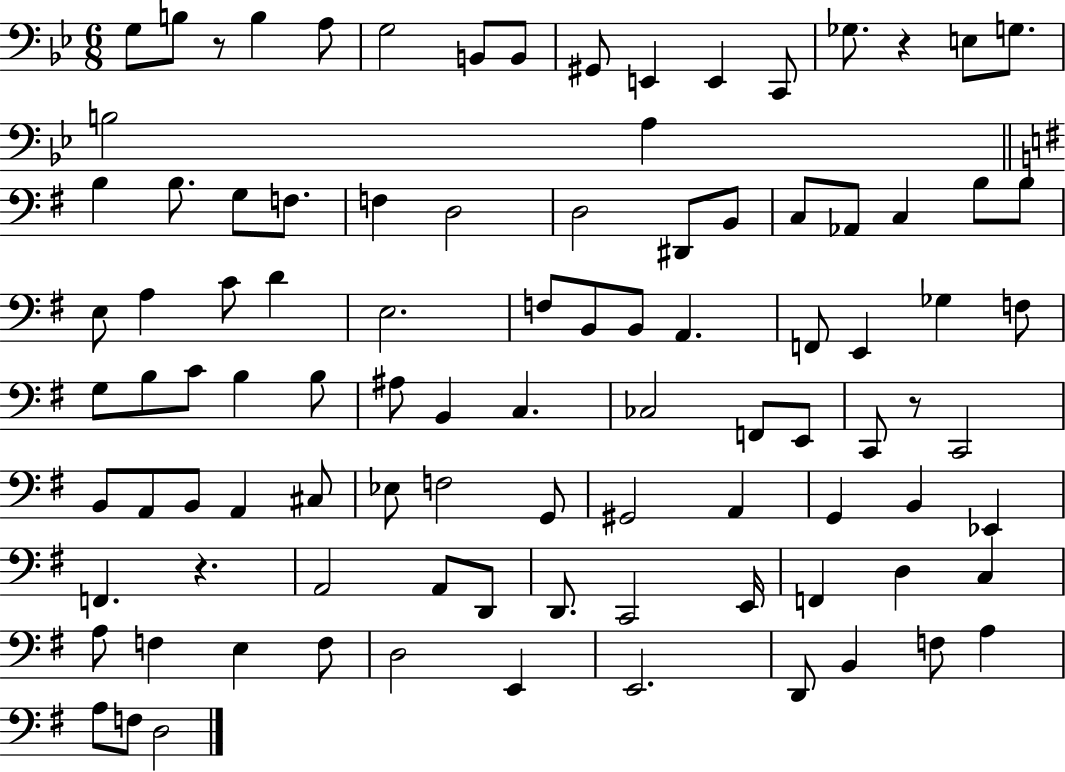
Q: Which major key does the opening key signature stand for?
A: Bb major